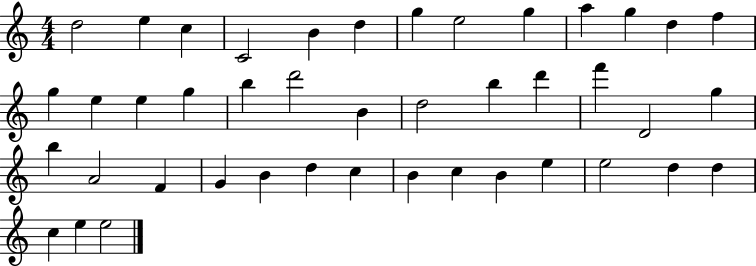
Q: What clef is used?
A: treble